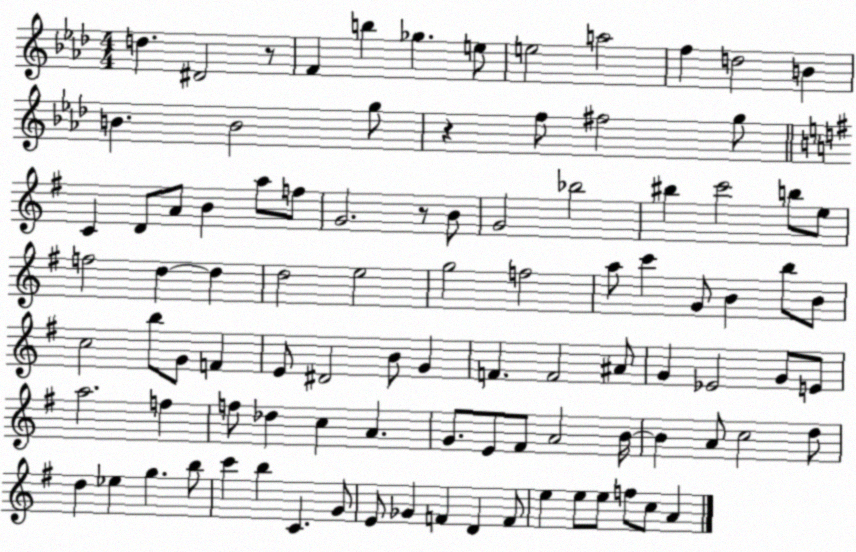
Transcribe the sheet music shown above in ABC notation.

X:1
T:
M:4/4
L:1/8
K:Ab
=d3 ^D4 z | F2 =b2 _g3 =e | =e4 =a4 | f2 =d4 =B2 |
=B3 =B4 g | z2 f ^f4 g ||
K:G
C2 D A B2 a =f | G6 z B | G4 _b4 | ^b2 c'4 =b e |
=f4 d2- d2 | d4 e4 | g4 =f4 | a c'2 G B2 b B |
c4 b G =F2 | E ^D4 B G2 | =F3 =F4 ^A | G2 _E4 G =E |
a6 =f2 | =f _d2 c2 A3 | G3/2 E F A4 B/2- | B2 A c4 d |
d2 _e2 g3 b | c'2 b2 C3 G | E _G2 =F2 D2 =F | e2 e e =f c A2 |]